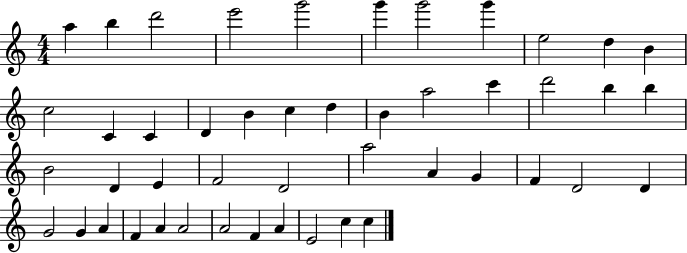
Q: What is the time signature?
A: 4/4